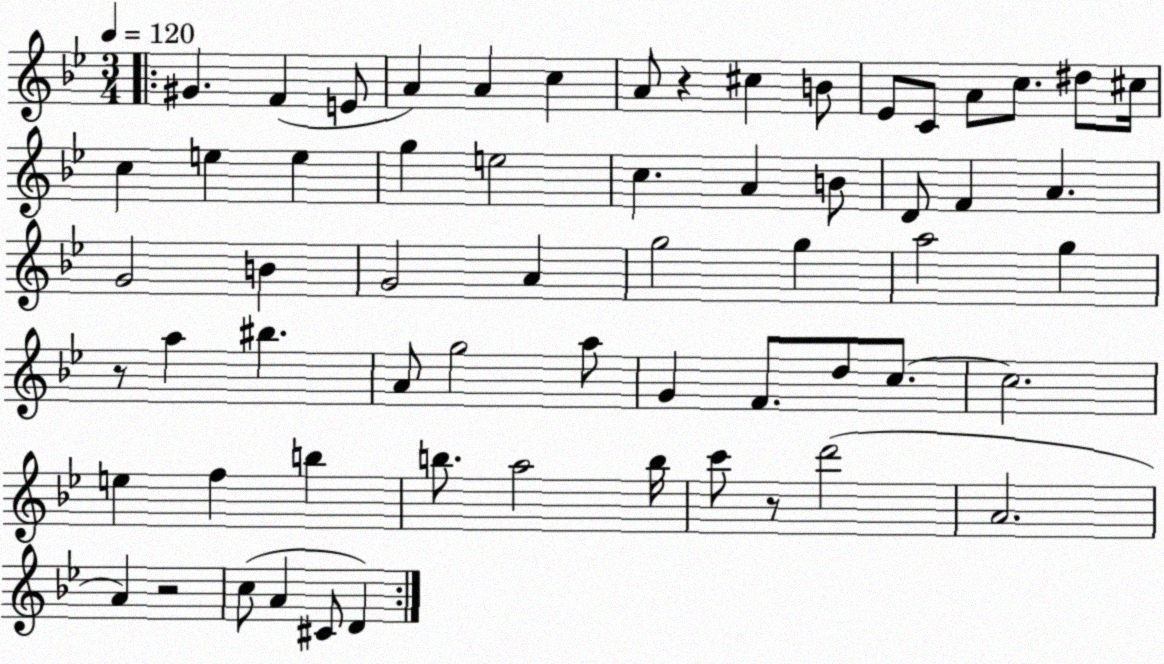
X:1
T:
M:3/4
L:1/8
Q:1/4=120
K:Bb
|: ^G3 (F2 =E | A2) A2 c2 | A z2 ^c2 =B | E C A c3/2 ^d ^c/2 |
c2 =e2 =e2 | g2 =e4 | c3 A2 =B | D F2 A3 |
G4 =B2 | G4 A2 | g4 g2 | a4 g2 |
z a2 ^b3 | A g4 a | G2 F3/2 d c3/2- | c6 |
=e2 f2 =b2 | =b3/2 a4 =b/2 | c' z (d'4 | A6 |
A2) z4 | (c A2 ^C D2) :|